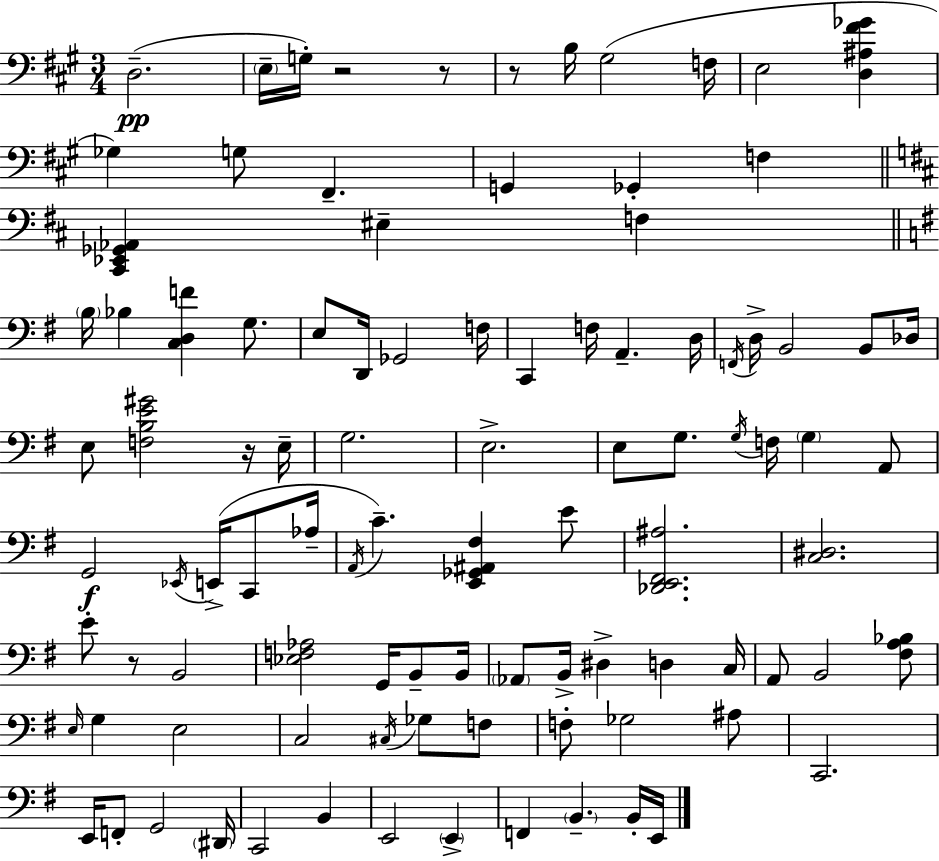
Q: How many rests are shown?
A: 5